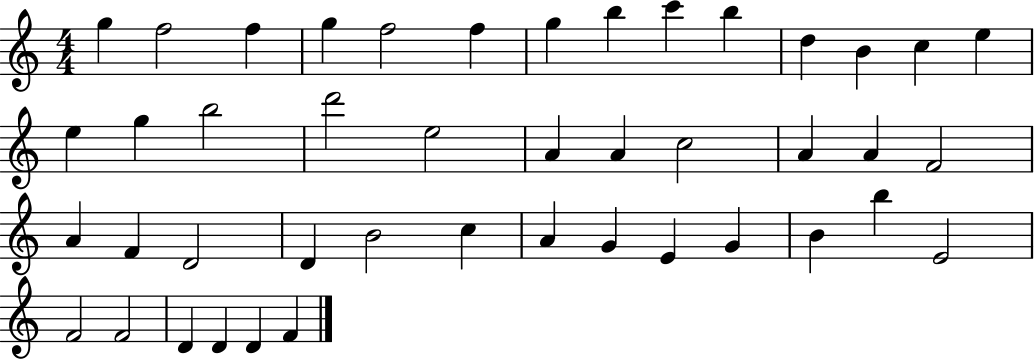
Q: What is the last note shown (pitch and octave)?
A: F4